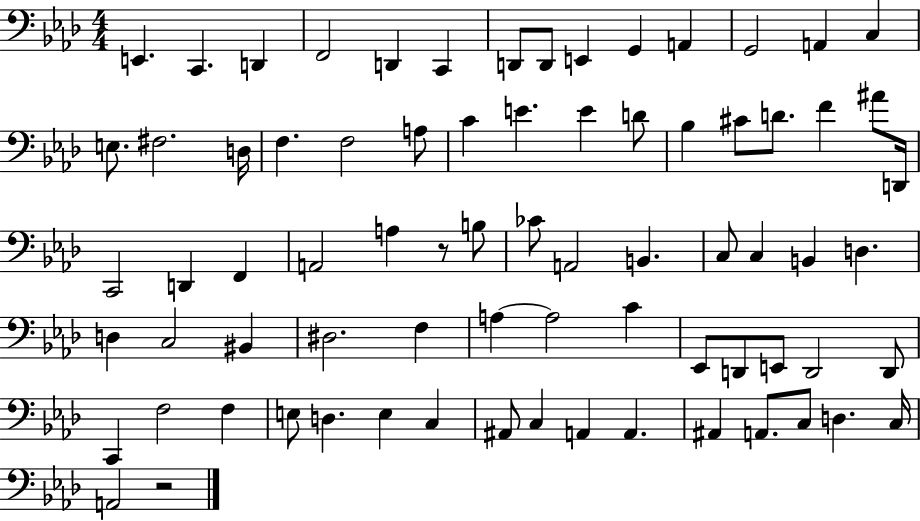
E2/q. C2/q. D2/q F2/h D2/q C2/q D2/e D2/e E2/q G2/q A2/q G2/h A2/q C3/q E3/e. F#3/h. D3/s F3/q. F3/h A3/e C4/q E4/q. E4/q D4/e Bb3/q C#4/e D4/e. F4/q A#4/e D2/s C2/h D2/q F2/q A2/h A3/q R/e B3/e Cb4/e A2/h B2/q. C3/e C3/q B2/q D3/q. D3/q C3/h B#2/q D#3/h. F3/q A3/q A3/h C4/q Eb2/e D2/e E2/e D2/h D2/e C2/q F3/h F3/q E3/e D3/q. E3/q C3/q A#2/e C3/q A2/q A2/q. A#2/q A2/e. C3/e D3/q. C3/s A2/h R/h